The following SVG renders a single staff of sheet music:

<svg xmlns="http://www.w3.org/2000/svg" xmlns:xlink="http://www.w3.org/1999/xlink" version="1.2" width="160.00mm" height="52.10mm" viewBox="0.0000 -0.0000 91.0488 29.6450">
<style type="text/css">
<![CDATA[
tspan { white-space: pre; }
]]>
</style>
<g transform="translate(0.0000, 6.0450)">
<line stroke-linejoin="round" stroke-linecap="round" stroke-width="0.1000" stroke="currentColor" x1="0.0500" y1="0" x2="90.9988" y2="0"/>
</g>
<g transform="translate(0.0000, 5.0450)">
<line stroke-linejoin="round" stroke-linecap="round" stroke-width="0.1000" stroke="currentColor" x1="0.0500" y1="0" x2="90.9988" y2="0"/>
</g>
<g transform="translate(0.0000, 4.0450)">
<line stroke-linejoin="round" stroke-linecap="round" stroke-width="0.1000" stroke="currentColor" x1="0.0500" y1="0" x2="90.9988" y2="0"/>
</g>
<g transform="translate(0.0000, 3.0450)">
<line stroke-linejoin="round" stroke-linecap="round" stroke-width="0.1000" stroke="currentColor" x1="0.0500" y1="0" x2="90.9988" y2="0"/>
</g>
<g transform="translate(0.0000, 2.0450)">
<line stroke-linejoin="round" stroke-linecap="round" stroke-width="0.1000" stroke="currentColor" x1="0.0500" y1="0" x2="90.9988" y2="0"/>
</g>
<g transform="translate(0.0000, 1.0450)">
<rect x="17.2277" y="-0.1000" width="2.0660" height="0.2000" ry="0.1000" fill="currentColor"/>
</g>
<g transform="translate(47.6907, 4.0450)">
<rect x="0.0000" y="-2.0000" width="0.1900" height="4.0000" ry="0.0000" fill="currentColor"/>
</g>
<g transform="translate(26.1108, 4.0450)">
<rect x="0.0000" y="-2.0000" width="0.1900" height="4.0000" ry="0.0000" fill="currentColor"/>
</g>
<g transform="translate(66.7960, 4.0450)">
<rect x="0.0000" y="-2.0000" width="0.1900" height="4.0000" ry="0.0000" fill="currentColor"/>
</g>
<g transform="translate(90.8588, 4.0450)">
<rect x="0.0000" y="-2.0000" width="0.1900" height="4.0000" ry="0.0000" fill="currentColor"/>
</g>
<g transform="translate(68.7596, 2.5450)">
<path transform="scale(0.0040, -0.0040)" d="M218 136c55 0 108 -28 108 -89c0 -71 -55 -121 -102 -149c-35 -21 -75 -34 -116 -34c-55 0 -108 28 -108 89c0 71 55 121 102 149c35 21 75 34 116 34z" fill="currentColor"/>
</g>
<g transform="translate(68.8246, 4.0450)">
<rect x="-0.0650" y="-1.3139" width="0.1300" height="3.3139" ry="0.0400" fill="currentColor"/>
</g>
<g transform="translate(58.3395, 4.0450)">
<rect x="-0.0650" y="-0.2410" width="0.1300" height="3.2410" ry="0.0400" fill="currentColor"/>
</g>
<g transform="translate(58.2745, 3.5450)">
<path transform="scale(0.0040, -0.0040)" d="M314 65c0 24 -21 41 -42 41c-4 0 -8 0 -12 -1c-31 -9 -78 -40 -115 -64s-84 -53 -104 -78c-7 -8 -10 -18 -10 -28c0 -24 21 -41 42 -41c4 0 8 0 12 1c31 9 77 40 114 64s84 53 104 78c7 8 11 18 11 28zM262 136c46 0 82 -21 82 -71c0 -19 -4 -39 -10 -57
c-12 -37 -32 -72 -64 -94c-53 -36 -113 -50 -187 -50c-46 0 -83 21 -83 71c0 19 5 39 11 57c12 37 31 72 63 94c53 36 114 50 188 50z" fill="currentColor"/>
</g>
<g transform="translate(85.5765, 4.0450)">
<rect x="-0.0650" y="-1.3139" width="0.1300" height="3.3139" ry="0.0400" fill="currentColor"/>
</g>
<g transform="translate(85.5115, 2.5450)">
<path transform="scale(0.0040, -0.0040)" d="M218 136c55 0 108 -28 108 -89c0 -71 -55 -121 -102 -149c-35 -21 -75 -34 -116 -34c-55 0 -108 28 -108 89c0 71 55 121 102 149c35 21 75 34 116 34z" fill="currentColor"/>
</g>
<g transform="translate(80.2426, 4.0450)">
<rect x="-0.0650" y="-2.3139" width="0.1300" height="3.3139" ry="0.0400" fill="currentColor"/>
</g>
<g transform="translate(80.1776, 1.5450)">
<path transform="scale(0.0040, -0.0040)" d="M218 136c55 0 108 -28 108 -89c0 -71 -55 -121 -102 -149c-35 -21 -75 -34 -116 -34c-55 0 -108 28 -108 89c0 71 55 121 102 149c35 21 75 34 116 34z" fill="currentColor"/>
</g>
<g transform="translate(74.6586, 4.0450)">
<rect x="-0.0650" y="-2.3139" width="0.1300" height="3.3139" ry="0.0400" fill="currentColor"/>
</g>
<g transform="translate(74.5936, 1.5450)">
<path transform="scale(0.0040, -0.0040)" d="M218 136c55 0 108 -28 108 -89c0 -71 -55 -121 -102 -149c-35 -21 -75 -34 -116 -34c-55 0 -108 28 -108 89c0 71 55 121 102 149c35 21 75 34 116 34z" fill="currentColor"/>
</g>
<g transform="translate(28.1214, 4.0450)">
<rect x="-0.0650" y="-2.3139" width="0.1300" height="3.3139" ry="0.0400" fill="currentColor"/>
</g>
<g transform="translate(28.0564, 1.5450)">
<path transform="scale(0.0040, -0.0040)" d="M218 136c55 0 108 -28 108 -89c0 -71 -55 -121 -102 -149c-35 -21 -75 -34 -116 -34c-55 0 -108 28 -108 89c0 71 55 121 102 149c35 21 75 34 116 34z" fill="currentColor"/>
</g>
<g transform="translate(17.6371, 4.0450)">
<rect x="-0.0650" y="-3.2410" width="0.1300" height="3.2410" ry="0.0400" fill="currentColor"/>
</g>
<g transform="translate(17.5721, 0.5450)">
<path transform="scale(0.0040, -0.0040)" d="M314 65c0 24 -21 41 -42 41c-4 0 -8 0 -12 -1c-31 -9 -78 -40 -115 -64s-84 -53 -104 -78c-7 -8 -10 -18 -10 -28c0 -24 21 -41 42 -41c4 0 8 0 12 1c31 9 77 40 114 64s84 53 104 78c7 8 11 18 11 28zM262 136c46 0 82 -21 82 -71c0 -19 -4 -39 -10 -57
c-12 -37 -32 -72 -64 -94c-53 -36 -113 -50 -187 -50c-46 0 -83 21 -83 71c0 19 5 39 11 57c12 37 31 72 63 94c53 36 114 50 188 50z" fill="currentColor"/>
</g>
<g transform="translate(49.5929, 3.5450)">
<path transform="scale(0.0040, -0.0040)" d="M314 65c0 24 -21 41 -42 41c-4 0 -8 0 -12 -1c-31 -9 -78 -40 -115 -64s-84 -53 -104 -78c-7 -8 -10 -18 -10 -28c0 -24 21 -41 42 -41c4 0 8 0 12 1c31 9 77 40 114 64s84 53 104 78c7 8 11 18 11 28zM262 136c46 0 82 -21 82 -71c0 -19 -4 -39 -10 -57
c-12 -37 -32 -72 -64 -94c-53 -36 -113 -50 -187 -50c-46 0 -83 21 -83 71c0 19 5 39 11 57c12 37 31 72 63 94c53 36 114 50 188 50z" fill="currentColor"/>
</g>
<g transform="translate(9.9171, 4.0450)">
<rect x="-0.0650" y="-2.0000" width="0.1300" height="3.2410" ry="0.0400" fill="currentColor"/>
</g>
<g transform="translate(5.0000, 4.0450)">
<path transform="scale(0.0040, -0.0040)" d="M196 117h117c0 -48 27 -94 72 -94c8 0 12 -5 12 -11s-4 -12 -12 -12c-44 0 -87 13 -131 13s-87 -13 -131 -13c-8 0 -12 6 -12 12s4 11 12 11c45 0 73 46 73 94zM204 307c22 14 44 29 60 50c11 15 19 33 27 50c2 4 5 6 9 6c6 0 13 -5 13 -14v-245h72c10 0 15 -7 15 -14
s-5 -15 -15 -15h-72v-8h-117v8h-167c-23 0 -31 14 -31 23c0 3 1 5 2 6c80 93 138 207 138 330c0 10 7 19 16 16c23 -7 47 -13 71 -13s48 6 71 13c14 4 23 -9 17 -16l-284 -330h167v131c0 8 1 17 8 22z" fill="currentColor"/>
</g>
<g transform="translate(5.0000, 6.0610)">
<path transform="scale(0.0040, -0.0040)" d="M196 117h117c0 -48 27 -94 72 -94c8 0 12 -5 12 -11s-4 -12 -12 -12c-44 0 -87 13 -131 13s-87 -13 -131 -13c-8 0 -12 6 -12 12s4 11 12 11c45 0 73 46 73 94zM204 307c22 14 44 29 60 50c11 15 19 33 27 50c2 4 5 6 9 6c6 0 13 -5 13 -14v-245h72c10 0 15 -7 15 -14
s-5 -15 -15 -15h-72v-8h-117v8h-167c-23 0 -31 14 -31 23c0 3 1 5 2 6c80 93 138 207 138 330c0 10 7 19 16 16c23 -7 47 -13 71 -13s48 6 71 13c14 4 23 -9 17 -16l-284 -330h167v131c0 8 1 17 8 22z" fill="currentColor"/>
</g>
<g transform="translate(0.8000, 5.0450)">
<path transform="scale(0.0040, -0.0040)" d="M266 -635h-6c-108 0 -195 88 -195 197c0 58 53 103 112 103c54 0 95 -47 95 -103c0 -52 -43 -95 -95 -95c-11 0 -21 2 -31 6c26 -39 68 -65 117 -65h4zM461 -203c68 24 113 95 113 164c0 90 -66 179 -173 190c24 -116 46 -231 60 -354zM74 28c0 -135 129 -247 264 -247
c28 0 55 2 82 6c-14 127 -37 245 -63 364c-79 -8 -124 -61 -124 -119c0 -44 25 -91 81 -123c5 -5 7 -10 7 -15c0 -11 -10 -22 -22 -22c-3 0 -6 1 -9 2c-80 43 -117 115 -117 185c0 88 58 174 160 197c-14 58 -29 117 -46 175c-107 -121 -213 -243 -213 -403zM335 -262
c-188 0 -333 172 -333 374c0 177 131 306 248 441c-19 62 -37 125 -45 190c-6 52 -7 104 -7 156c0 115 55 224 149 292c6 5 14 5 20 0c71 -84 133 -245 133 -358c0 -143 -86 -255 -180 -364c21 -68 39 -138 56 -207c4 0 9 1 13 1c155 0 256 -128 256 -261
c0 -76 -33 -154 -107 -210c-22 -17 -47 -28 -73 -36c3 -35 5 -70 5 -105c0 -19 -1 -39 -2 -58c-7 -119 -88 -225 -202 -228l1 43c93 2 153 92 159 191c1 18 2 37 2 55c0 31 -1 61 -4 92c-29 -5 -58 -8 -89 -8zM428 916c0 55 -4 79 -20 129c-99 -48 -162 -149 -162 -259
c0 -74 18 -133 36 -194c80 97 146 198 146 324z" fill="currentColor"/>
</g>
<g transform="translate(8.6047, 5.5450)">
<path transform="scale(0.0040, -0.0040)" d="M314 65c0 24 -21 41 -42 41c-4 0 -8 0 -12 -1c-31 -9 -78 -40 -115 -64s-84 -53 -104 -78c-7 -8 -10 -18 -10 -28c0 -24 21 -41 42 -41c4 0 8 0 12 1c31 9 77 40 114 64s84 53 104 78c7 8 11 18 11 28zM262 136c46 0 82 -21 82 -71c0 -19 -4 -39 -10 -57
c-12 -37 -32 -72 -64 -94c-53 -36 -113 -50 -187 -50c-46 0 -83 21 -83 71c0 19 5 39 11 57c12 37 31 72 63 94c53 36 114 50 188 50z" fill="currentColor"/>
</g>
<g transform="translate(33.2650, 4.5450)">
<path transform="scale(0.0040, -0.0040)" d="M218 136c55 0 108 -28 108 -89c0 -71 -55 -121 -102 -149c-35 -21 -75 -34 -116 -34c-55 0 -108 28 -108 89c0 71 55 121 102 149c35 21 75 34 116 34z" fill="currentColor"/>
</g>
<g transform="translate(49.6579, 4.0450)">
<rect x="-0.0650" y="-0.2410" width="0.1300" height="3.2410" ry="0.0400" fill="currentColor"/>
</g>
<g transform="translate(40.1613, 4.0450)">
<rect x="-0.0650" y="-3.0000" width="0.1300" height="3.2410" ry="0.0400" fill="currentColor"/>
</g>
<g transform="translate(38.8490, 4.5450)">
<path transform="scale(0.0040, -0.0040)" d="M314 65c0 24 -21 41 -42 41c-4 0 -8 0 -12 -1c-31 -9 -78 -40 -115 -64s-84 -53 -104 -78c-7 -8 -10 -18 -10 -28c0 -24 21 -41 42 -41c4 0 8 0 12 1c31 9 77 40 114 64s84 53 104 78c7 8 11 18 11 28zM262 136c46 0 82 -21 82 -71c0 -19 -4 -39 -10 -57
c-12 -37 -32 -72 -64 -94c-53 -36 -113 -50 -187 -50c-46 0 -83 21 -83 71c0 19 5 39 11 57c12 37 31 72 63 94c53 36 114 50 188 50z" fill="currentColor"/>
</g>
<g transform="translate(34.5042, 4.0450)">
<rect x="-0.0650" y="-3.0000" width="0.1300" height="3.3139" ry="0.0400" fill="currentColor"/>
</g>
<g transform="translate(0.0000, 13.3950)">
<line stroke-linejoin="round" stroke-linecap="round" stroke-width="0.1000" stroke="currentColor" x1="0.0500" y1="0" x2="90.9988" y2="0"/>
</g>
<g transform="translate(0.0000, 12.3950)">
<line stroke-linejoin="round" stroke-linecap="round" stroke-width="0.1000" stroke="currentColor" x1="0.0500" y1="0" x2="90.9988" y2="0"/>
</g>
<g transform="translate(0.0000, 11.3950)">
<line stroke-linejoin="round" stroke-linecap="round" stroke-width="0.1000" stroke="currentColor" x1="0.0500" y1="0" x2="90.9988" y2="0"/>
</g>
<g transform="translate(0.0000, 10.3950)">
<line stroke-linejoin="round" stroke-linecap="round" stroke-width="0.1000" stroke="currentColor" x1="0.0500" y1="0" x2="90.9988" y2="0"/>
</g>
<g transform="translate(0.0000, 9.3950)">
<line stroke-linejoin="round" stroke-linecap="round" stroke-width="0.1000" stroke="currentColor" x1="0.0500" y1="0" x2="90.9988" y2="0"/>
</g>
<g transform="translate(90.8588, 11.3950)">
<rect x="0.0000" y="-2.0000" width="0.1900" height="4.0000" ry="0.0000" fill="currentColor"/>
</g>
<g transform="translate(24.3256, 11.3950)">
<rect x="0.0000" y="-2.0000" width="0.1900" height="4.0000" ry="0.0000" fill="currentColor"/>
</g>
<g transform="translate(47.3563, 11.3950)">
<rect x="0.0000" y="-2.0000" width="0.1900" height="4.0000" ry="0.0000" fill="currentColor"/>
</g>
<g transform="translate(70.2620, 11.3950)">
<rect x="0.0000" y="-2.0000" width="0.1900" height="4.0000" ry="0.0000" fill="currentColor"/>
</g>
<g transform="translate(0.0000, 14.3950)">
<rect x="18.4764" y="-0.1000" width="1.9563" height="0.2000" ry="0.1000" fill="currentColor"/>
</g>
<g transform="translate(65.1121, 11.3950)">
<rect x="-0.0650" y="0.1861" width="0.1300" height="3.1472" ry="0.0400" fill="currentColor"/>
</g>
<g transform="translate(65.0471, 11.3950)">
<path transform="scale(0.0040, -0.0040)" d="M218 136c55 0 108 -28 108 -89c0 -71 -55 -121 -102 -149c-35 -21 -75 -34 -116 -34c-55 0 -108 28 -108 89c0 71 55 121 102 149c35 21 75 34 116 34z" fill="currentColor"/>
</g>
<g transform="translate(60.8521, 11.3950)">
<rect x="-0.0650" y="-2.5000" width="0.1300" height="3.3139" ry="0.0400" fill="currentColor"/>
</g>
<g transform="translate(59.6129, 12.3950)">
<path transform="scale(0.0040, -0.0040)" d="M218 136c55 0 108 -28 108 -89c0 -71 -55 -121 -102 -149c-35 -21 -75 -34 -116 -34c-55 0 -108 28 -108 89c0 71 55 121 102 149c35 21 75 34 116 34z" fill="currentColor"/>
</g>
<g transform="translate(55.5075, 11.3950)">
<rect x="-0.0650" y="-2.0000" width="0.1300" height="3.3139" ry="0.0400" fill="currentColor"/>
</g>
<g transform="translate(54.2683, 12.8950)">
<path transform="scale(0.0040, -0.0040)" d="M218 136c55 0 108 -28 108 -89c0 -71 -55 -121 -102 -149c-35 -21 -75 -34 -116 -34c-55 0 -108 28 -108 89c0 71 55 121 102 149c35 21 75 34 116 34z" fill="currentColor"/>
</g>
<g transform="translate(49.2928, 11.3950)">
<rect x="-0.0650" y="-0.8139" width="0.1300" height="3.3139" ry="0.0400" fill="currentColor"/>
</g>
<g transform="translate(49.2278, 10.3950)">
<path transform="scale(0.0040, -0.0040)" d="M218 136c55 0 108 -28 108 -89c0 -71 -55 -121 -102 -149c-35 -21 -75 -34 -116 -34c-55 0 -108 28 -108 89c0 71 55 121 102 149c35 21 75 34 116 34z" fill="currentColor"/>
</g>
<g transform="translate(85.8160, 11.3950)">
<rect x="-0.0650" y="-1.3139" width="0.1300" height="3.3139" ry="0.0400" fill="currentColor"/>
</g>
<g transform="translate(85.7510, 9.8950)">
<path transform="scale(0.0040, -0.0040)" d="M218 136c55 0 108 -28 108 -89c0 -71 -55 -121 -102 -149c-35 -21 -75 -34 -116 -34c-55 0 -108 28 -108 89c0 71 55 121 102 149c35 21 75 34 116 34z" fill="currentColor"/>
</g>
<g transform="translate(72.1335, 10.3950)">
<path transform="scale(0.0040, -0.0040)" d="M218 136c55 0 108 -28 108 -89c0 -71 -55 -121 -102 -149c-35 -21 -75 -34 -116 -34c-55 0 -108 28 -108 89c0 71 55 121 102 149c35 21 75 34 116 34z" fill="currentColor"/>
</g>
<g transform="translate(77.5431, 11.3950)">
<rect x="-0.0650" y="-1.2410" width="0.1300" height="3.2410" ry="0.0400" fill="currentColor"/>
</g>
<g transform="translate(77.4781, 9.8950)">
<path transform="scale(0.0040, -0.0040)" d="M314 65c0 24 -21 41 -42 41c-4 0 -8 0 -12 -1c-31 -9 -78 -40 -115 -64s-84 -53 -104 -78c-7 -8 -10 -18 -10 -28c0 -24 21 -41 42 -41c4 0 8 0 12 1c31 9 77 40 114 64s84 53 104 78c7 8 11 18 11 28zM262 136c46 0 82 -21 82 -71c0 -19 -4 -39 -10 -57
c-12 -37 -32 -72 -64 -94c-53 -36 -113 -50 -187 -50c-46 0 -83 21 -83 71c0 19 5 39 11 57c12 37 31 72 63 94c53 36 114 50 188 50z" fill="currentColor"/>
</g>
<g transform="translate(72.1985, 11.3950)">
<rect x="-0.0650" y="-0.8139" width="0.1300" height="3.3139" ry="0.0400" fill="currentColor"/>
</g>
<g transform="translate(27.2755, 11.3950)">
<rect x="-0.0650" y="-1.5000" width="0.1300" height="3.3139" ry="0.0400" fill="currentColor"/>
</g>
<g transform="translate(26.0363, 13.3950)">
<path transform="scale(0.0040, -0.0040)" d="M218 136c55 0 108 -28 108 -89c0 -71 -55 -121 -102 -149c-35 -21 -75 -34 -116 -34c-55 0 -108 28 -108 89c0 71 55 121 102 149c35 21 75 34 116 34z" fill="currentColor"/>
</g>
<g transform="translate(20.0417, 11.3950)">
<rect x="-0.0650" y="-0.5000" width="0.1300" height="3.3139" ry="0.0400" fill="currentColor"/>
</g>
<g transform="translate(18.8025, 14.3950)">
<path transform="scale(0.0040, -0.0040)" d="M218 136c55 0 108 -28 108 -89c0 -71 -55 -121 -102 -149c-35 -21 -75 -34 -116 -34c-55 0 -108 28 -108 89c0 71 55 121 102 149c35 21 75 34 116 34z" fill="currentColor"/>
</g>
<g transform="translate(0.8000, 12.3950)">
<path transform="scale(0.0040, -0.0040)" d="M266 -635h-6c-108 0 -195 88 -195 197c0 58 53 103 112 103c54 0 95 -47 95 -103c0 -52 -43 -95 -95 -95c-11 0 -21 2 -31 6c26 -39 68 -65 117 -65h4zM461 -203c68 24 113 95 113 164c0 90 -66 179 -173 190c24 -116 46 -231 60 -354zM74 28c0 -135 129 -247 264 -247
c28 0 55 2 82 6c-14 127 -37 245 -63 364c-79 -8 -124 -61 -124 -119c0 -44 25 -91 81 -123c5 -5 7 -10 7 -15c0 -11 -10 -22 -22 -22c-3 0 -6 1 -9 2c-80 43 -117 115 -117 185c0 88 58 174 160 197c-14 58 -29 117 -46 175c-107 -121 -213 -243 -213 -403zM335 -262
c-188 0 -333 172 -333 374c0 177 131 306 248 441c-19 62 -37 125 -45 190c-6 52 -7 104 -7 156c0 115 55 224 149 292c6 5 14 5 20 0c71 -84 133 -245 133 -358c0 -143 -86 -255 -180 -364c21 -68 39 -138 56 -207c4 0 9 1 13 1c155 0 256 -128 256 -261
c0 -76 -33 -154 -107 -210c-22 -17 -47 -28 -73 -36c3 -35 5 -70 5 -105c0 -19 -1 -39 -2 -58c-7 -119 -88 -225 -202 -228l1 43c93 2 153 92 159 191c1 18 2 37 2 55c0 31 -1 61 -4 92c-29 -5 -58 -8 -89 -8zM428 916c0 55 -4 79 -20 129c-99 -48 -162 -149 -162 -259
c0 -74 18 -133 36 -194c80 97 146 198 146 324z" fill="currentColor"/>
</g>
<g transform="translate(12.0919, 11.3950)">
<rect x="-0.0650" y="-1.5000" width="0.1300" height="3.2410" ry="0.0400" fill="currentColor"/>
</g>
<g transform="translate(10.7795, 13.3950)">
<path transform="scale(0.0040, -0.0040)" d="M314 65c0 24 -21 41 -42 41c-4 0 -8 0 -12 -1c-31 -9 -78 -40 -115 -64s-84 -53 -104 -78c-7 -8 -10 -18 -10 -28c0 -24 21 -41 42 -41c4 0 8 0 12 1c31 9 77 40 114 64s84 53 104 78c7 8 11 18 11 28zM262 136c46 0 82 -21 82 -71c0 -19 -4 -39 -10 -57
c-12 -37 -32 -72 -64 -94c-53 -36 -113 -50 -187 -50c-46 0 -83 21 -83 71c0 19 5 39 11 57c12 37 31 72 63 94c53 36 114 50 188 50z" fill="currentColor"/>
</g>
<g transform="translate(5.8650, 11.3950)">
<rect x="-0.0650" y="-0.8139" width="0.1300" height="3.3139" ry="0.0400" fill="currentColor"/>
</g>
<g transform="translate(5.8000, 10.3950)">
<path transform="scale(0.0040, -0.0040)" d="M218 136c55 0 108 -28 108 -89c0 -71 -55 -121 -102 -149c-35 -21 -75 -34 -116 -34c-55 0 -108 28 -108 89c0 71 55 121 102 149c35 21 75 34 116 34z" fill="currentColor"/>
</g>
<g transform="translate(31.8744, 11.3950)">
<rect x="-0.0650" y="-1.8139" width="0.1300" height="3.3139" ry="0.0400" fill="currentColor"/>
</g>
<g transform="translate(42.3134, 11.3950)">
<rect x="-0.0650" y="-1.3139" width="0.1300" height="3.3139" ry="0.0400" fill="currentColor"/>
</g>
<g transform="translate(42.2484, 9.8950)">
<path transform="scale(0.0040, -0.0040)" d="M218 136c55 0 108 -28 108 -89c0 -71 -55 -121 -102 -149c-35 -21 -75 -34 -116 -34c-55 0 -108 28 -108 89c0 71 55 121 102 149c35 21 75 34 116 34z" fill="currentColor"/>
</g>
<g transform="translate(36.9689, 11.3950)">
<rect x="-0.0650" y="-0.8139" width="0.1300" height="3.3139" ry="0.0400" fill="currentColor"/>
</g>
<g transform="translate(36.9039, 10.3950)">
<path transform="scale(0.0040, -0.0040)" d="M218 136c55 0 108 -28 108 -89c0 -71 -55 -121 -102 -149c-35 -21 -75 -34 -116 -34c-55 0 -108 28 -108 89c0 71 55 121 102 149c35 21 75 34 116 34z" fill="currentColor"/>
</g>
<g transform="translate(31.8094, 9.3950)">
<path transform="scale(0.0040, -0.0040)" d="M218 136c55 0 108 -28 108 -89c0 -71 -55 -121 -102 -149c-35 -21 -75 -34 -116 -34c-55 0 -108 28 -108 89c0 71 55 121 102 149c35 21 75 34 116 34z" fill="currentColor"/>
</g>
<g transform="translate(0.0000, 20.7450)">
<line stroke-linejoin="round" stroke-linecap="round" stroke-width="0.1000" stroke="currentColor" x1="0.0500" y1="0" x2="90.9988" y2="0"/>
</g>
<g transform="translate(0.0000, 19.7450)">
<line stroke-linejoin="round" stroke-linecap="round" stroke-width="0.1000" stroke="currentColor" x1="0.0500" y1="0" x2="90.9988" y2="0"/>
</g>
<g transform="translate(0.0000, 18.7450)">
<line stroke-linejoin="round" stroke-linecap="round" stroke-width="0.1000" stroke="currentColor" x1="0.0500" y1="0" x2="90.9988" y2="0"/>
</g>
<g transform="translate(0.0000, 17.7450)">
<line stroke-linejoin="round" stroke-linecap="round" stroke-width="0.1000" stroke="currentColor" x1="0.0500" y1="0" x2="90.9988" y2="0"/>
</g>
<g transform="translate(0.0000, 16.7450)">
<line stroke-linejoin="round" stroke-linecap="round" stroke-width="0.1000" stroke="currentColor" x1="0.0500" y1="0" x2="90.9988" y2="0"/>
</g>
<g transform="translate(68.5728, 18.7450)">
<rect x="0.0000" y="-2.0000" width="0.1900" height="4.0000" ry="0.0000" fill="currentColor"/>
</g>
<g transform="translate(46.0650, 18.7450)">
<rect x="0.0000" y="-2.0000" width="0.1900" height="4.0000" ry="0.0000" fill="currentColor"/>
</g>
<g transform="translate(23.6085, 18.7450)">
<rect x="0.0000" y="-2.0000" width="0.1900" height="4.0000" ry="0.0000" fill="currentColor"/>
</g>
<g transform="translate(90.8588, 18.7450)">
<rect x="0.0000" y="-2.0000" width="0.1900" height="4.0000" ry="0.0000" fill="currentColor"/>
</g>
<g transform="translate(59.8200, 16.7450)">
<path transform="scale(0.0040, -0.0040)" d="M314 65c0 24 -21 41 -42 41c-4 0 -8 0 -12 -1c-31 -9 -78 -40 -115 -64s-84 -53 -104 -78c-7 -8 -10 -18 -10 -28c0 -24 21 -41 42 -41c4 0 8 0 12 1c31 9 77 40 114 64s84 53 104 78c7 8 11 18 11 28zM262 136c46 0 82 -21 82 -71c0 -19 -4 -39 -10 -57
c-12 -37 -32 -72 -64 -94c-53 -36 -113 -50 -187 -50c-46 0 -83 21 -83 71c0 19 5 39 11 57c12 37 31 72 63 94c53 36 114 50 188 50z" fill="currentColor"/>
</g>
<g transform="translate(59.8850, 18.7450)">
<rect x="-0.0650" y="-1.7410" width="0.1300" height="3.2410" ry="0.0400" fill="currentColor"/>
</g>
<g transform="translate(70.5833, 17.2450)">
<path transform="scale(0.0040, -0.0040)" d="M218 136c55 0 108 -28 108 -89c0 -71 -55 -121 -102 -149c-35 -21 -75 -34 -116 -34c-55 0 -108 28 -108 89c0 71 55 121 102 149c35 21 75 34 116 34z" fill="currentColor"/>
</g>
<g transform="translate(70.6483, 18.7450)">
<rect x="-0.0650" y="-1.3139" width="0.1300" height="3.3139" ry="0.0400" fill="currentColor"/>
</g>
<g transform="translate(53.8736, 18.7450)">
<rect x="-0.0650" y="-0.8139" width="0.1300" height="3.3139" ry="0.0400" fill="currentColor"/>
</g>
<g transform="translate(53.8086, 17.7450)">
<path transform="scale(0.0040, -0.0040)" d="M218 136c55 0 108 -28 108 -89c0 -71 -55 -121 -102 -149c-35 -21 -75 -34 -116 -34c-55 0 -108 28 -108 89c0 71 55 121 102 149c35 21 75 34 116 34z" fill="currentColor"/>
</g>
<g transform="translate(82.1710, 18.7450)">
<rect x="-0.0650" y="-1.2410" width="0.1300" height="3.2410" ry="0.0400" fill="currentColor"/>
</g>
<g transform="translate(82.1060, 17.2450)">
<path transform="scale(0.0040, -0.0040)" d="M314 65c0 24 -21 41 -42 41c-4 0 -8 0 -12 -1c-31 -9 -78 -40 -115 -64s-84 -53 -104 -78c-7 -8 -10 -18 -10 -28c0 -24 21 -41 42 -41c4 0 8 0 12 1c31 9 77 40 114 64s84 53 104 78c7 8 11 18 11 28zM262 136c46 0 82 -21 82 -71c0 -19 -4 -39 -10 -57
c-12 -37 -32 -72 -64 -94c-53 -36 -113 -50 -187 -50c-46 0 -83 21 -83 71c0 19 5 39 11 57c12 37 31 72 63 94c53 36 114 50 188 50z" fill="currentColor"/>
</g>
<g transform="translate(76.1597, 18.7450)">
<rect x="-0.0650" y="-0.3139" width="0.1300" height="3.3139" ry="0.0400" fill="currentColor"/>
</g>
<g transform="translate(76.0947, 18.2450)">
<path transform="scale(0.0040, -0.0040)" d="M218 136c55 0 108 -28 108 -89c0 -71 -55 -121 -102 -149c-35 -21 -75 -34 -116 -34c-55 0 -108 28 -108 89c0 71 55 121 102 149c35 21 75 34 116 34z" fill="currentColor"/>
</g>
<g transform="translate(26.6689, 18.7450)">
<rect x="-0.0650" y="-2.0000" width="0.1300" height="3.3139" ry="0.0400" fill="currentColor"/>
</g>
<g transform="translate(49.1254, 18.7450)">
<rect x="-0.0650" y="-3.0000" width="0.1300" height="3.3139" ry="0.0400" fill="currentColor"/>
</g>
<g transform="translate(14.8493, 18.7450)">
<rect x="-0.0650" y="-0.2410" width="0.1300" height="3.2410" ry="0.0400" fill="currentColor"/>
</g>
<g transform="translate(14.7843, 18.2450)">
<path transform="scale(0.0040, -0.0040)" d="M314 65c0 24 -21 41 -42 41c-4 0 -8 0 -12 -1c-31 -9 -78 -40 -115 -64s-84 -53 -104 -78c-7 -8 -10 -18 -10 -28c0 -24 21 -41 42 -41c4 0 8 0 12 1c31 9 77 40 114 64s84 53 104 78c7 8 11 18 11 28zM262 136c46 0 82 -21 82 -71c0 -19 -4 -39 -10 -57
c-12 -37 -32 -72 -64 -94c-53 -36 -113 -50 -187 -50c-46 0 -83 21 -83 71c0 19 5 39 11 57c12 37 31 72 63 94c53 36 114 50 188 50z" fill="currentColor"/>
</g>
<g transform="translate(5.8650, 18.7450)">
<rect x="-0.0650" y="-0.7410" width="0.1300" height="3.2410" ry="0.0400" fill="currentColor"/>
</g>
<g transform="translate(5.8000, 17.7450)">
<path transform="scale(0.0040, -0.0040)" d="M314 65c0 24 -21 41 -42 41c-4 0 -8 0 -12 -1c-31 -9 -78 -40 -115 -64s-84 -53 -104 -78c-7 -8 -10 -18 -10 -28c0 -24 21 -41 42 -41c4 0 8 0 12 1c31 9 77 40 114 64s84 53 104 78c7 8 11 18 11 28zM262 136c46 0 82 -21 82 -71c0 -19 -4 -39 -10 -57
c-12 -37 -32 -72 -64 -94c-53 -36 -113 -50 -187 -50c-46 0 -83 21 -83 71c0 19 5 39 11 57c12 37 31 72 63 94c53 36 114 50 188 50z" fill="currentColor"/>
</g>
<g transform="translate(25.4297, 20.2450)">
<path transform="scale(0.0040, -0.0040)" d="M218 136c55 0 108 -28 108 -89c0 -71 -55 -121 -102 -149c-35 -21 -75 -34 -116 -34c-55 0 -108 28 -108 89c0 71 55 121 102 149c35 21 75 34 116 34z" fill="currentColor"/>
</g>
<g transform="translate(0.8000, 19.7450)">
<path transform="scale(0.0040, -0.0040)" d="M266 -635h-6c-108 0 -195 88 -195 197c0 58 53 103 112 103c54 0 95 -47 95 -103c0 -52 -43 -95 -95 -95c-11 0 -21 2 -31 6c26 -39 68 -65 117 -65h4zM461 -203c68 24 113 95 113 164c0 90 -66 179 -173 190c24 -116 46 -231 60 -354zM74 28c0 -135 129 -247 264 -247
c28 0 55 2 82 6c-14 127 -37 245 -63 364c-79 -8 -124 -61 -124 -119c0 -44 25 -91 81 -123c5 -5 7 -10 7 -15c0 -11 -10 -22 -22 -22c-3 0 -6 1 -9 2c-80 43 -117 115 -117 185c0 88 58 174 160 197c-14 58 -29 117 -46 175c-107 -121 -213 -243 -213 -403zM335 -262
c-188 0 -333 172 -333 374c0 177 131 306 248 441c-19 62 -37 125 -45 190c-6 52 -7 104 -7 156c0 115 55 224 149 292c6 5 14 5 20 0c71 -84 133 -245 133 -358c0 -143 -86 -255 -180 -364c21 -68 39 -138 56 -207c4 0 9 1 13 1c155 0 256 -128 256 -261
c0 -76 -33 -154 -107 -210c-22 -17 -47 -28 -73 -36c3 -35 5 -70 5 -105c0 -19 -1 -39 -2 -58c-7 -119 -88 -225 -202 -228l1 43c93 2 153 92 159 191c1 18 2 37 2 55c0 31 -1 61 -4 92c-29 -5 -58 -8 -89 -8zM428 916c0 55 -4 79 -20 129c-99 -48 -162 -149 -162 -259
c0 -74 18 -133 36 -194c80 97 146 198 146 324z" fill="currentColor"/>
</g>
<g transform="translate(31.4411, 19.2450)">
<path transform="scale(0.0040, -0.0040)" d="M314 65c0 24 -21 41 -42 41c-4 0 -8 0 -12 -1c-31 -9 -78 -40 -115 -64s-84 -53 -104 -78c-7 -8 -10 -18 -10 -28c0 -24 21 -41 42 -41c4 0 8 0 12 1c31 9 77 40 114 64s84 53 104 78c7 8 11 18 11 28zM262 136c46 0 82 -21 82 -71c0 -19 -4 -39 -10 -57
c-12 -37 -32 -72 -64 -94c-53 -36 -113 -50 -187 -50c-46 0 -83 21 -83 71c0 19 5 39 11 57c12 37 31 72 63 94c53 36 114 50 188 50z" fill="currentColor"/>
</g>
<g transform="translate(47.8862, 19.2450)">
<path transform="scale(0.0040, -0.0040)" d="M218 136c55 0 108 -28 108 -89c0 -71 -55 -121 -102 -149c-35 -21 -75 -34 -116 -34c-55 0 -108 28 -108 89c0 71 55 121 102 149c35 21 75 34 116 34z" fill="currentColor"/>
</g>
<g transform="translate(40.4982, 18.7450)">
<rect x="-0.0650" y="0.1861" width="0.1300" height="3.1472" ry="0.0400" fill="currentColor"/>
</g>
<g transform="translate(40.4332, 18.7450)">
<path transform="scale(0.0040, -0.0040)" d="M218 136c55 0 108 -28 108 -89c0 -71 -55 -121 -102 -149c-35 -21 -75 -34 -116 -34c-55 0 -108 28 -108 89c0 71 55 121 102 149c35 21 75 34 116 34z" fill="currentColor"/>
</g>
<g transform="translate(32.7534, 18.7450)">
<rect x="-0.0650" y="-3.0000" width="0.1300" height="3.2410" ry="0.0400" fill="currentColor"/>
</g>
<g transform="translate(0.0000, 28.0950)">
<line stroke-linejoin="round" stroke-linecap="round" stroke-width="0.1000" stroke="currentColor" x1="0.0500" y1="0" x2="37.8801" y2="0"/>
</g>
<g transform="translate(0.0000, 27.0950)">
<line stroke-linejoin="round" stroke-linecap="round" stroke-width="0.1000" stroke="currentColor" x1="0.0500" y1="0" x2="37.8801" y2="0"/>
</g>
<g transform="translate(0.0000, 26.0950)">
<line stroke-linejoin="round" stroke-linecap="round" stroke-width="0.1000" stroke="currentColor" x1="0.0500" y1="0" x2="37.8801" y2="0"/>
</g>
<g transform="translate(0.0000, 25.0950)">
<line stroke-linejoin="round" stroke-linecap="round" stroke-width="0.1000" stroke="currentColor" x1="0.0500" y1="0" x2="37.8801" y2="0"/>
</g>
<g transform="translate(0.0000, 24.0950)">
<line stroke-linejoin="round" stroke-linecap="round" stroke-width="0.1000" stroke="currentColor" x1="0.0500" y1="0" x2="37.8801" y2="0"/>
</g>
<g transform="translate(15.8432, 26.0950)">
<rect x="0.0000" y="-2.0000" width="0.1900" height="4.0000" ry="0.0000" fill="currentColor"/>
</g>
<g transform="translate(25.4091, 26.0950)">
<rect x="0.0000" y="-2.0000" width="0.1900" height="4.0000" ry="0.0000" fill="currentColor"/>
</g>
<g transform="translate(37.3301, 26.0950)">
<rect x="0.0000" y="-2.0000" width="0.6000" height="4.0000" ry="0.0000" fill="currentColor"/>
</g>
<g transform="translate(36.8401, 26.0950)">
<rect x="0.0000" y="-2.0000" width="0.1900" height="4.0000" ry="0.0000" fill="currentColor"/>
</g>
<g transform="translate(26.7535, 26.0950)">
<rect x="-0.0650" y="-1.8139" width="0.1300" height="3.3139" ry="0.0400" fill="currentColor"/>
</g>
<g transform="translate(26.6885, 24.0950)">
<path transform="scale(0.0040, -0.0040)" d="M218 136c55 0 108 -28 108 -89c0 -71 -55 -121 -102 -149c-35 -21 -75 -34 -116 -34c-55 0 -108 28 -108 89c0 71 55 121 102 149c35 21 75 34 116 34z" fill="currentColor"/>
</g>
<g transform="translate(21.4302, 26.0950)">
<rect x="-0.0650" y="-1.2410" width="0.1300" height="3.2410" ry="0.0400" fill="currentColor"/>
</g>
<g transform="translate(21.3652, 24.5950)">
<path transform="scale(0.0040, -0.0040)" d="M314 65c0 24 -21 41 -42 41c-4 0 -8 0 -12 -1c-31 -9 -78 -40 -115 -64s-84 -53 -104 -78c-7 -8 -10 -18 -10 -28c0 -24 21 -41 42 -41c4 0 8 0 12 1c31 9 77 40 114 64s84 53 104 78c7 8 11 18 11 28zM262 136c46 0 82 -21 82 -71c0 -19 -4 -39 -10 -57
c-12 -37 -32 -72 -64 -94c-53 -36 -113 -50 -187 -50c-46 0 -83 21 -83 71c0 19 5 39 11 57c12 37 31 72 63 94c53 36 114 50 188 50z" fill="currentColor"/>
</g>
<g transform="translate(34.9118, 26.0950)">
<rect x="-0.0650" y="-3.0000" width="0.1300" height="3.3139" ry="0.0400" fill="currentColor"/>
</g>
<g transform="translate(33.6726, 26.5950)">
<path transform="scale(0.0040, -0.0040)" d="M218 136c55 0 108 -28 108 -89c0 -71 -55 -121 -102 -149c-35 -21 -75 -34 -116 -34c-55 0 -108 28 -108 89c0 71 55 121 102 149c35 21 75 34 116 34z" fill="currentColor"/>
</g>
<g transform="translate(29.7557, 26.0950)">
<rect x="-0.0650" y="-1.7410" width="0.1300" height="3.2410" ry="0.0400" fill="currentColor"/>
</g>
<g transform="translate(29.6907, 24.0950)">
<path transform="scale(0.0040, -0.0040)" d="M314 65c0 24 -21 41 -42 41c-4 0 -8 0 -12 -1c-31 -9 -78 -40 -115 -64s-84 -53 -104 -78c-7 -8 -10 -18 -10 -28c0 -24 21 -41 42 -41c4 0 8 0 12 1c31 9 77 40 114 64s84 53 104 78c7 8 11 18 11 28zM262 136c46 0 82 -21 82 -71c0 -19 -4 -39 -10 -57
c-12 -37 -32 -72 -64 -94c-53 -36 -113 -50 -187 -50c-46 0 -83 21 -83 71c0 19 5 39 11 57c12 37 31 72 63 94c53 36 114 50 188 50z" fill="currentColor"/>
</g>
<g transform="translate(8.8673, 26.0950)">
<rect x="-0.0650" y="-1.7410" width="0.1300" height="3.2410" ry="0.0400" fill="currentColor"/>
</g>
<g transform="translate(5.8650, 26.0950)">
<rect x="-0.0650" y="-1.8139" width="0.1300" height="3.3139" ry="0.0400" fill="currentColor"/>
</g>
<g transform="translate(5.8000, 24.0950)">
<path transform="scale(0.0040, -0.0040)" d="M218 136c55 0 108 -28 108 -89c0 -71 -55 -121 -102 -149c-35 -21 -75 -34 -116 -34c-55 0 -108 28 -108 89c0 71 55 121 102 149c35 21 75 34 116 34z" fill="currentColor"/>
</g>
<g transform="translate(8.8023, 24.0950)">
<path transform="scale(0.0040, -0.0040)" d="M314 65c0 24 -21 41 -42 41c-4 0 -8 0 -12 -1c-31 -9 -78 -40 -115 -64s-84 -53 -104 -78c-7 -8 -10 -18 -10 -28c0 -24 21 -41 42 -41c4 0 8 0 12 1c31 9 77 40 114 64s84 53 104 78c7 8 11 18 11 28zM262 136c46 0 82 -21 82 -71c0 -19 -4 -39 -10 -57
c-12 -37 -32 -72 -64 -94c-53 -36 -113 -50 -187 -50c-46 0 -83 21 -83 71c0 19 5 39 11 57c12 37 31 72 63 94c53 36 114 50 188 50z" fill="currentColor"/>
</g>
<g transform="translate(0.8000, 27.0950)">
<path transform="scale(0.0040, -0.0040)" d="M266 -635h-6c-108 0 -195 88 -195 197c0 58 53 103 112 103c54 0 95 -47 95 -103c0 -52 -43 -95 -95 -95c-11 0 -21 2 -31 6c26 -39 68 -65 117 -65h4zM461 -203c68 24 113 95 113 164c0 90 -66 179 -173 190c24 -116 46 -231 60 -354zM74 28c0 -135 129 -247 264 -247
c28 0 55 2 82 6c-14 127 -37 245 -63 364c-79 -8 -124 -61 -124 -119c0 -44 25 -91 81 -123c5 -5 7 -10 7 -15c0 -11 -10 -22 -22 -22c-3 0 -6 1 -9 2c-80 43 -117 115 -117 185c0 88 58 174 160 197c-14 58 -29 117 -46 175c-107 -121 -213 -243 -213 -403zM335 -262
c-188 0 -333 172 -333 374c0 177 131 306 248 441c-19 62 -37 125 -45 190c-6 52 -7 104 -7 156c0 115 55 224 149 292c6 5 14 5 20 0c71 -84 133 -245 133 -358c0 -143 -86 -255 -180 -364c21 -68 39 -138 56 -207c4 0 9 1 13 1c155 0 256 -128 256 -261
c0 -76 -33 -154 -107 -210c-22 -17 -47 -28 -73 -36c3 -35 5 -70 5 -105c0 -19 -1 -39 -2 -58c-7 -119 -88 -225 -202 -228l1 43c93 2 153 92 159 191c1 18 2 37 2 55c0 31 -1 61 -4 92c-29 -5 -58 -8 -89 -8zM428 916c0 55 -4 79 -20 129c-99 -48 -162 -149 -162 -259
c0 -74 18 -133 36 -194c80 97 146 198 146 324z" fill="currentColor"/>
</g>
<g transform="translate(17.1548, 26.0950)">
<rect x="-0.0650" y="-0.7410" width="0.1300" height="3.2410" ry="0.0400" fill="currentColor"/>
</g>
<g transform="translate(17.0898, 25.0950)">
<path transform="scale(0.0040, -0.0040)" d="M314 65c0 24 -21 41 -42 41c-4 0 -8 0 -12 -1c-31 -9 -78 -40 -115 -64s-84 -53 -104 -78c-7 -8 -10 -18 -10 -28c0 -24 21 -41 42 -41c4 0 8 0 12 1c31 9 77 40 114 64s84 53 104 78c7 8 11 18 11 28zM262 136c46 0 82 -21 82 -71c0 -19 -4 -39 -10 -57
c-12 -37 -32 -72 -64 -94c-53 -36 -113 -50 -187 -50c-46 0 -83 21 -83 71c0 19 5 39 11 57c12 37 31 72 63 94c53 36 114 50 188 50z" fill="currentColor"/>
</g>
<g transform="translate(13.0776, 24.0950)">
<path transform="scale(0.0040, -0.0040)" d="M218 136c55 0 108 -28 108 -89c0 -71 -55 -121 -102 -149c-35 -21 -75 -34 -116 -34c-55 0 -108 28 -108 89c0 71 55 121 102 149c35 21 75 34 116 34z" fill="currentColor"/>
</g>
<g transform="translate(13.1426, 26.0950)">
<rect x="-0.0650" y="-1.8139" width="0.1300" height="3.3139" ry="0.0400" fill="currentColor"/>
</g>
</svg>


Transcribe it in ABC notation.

X:1
T:
M:4/4
L:1/8
K:C
F4 b4 | g2 A2 A4 | c4 c4 | e2 g2 g2 e2 |
d2 E4 C2 | E2 f2 d2 e2 | d2 F2 G2 B2 | d2 e4 e2 |
d4 c4 | F2 A4 B2 | A2 d2 f4 | e2 c2 e4 |
f2 f4 f2 | d4 e4 | f2 f4 A2 |]